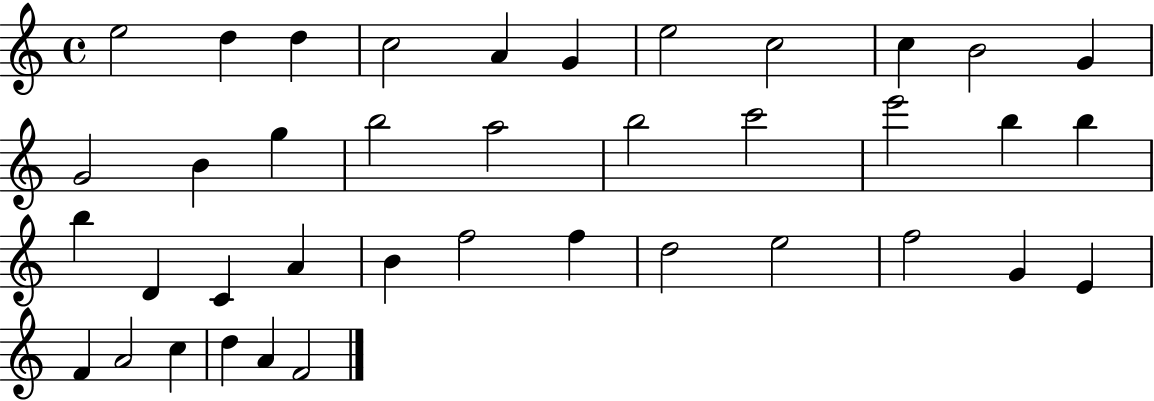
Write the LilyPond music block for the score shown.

{
  \clef treble
  \time 4/4
  \defaultTimeSignature
  \key c \major
  e''2 d''4 d''4 | c''2 a'4 g'4 | e''2 c''2 | c''4 b'2 g'4 | \break g'2 b'4 g''4 | b''2 a''2 | b''2 c'''2 | e'''2 b''4 b''4 | \break b''4 d'4 c'4 a'4 | b'4 f''2 f''4 | d''2 e''2 | f''2 g'4 e'4 | \break f'4 a'2 c''4 | d''4 a'4 f'2 | \bar "|."
}